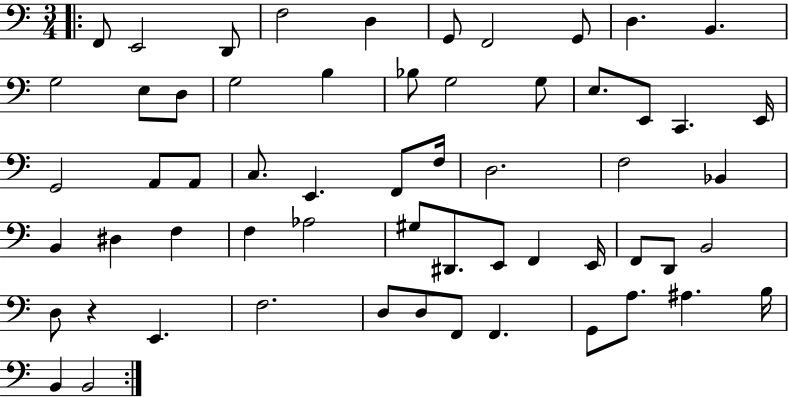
X:1
T:
M:3/4
L:1/8
K:C clef=bass
|: F,, E,,4 D,, | F,4 D,2 | G,, F,,4 G,, | D,3 B,,3 |
G,4 E, D, | G,4 B,2 | _B, G,4 G, | E,3/2 E,, C,,3 E,,/2 |
G,,4 A,, A,, | C,3/2 E,,3 F,, F,/2 | D,6 | F,4 _B,,2 |
B,,2 ^D,2 F,2 | F,2 _A,4 | ^G, ^D,,3/2 E,, F,,2 E,,/2 | F,, D,, B,,4 |
D, z2 E,,3 | F,6 | D, D, F,, F,,3 | G,, A,3/2 ^A,3 B,/2 |
B,,2 B,,4 :|